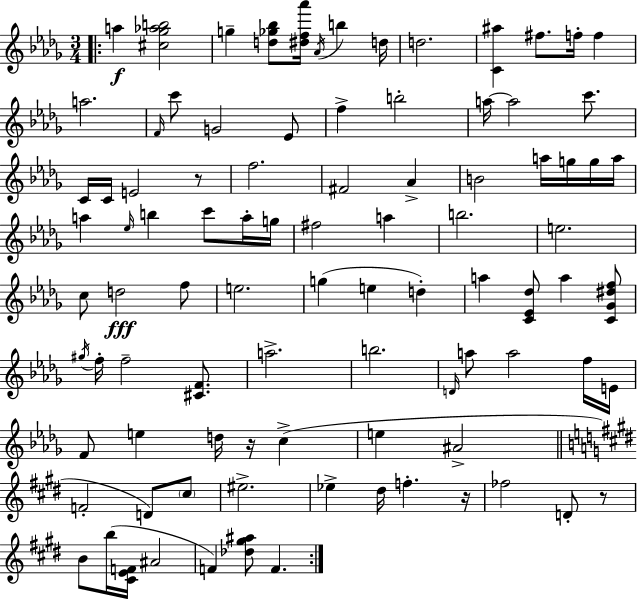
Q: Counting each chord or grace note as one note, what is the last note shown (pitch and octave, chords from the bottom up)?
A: F4